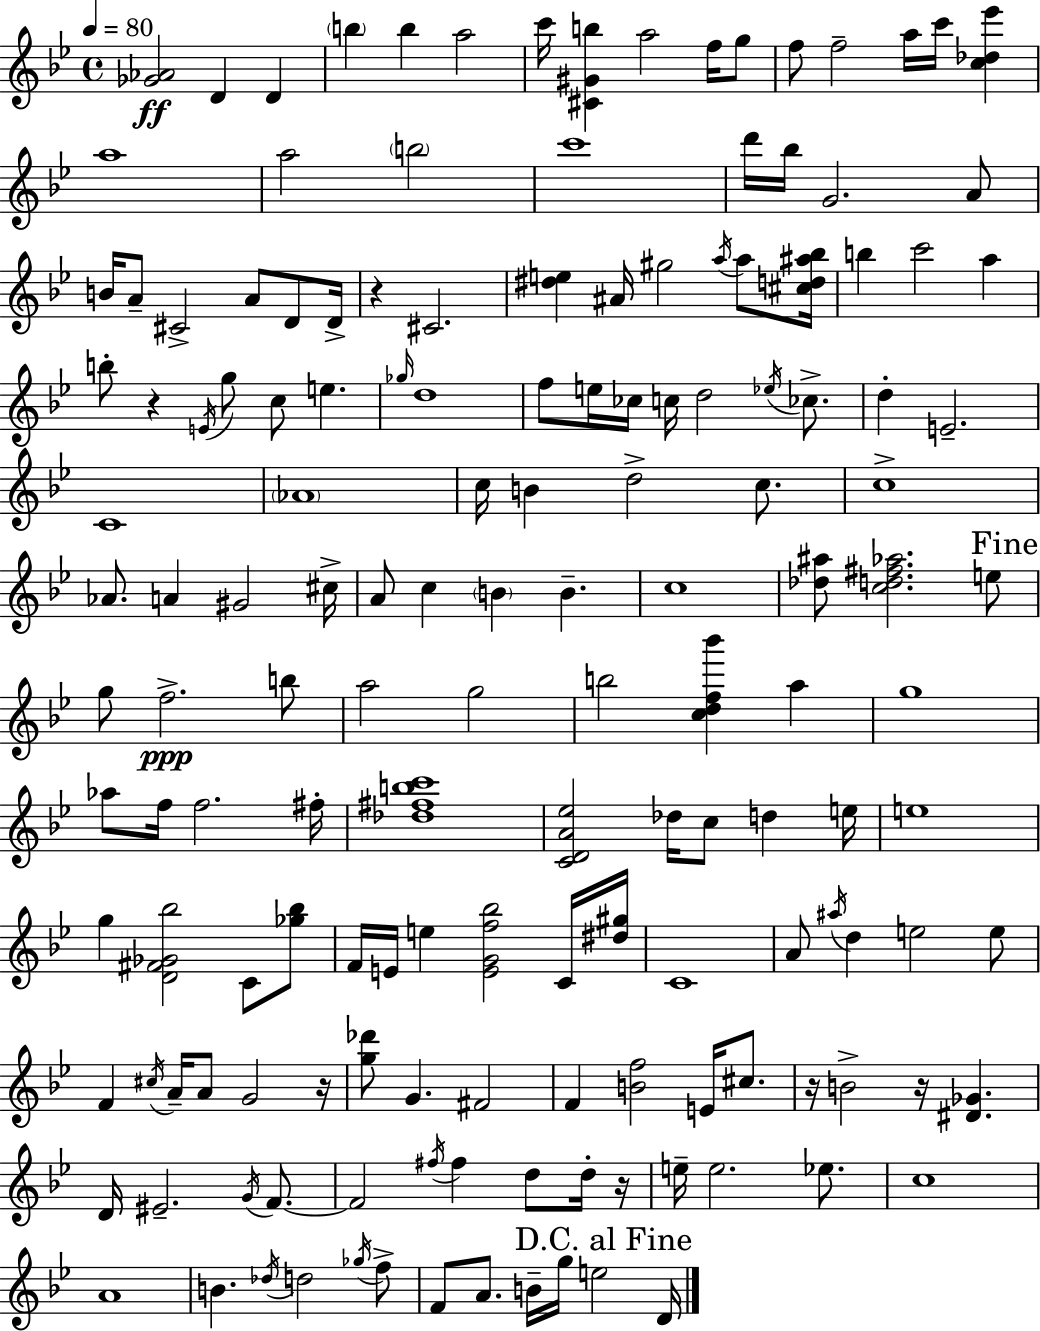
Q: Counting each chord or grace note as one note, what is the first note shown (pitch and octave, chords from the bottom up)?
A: [Gb4,Ab4]